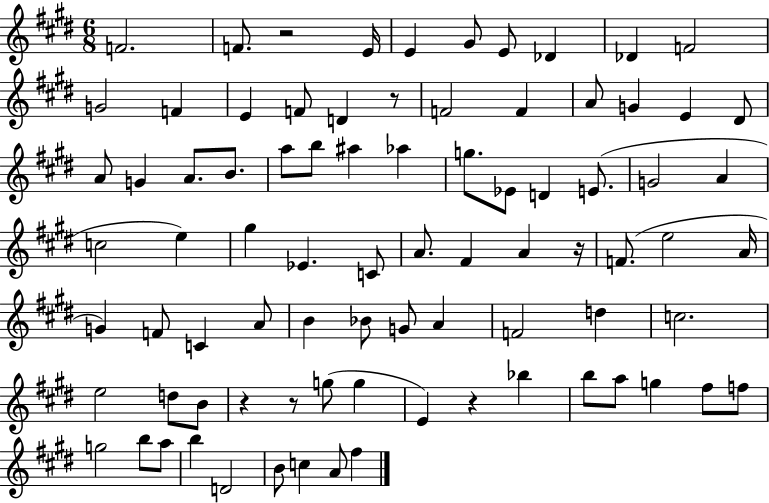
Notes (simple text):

F4/h. F4/e. R/h E4/s E4/q G#4/e E4/e Db4/q Db4/q F4/h G4/h F4/q E4/q F4/e D4/q R/e F4/h F4/q A4/e G4/q E4/q D#4/e A4/e G4/q A4/e. B4/e. A5/e B5/e A#5/q Ab5/q G5/e. Eb4/e D4/q E4/e. G4/h A4/q C5/h E5/q G#5/q Eb4/q. C4/e A4/e. F#4/q A4/q R/s F4/e. E5/h A4/s G4/q F4/e C4/q A4/e B4/q Bb4/e G4/e A4/q F4/h D5/q C5/h. E5/h D5/e B4/e R/q R/e G5/e G5/q E4/q R/q Bb5/q B5/e A5/e G5/q F#5/e F5/e G5/h B5/e A5/e B5/q D4/h B4/e C5/q A4/e F#5/q